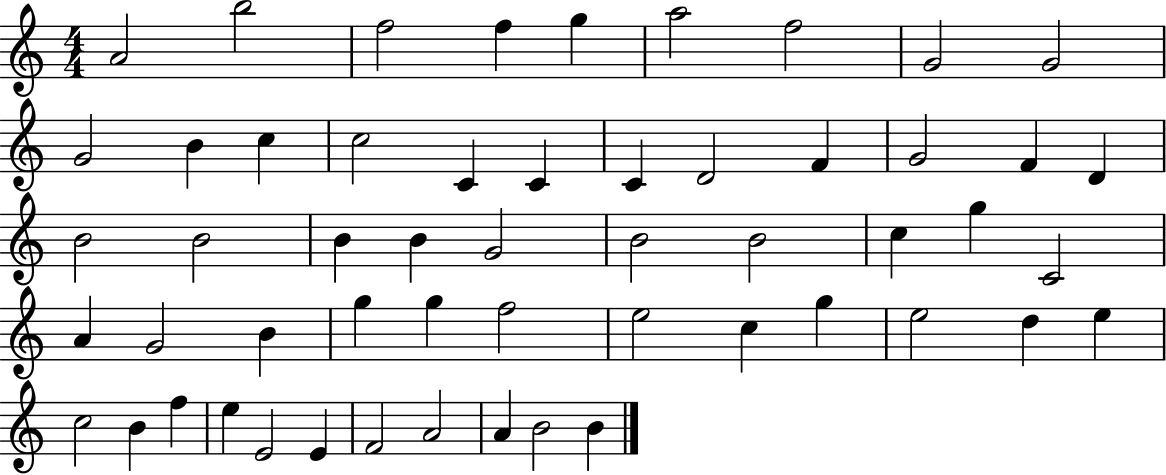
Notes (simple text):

A4/h B5/h F5/h F5/q G5/q A5/h F5/h G4/h G4/h G4/h B4/q C5/q C5/h C4/q C4/q C4/q D4/h F4/q G4/h F4/q D4/q B4/h B4/h B4/q B4/q G4/h B4/h B4/h C5/q G5/q C4/h A4/q G4/h B4/q G5/q G5/q F5/h E5/h C5/q G5/q E5/h D5/q E5/q C5/h B4/q F5/q E5/q E4/h E4/q F4/h A4/h A4/q B4/h B4/q